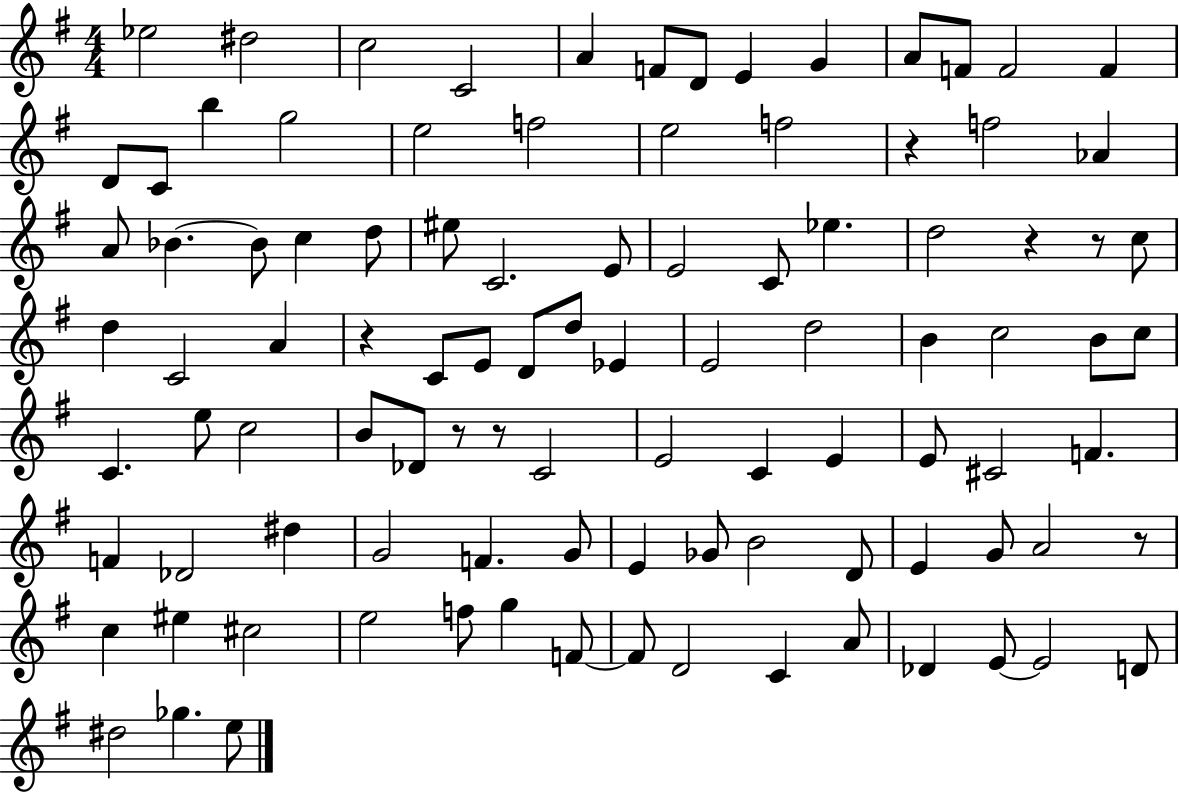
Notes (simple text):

Eb5/h D#5/h C5/h C4/h A4/q F4/e D4/e E4/q G4/q A4/e F4/e F4/h F4/q D4/e C4/e B5/q G5/h E5/h F5/h E5/h F5/h R/q F5/h Ab4/q A4/e Bb4/q. Bb4/e C5/q D5/e E#5/e C4/h. E4/e E4/h C4/e Eb5/q. D5/h R/q R/e C5/e D5/q C4/h A4/q R/q C4/e E4/e D4/e D5/e Eb4/q E4/h D5/h B4/q C5/h B4/e C5/e C4/q. E5/e C5/h B4/e Db4/e R/e R/e C4/h E4/h C4/q E4/q E4/e C#4/h F4/q. F4/q Db4/h D#5/q G4/h F4/q. G4/e E4/q Gb4/e B4/h D4/e E4/q G4/e A4/h R/e C5/q E#5/q C#5/h E5/h F5/e G5/q F4/e F4/e D4/h C4/q A4/e Db4/q E4/e E4/h D4/e D#5/h Gb5/q. E5/e